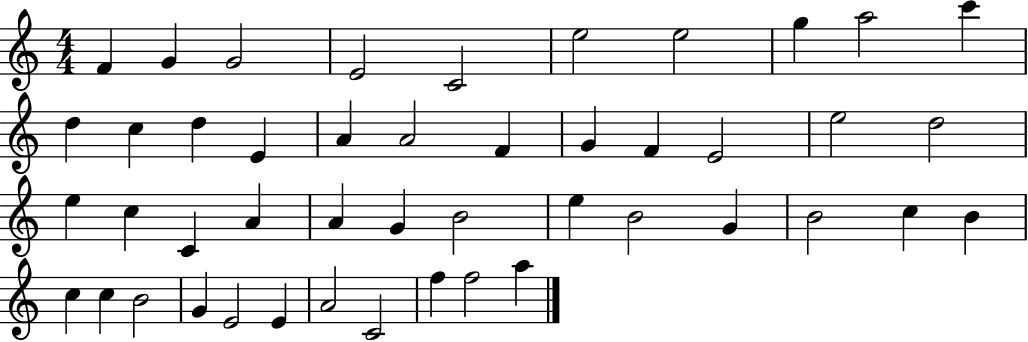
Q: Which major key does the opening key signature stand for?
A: C major